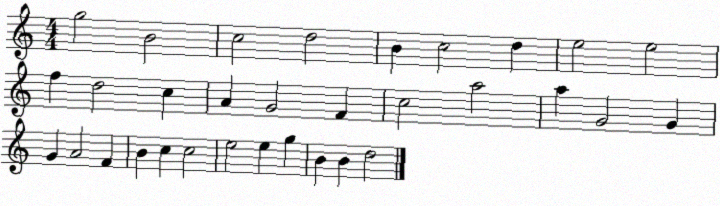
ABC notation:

X:1
T:
M:4/4
L:1/8
K:C
g4 B4 | c4 d4 | B2 c4 d2 | e4 e4 |
f2 d4 c2 | A2 G4 F2 | c4 a4 | a2 G4 G2 |
G2 A4 F2 | B2 c2 c4 | e4 e2 g2 | B2 B2 d4 |]